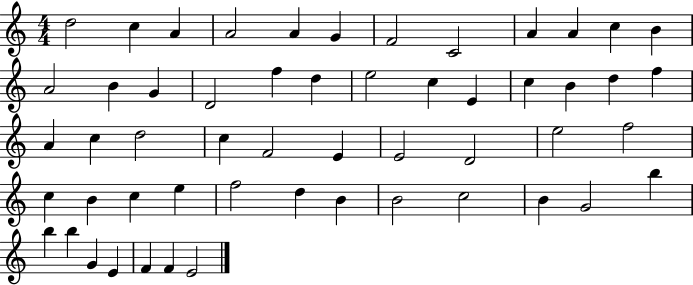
{
  \clef treble
  \numericTimeSignature
  \time 4/4
  \key c \major
  d''2 c''4 a'4 | a'2 a'4 g'4 | f'2 c'2 | a'4 a'4 c''4 b'4 | \break a'2 b'4 g'4 | d'2 f''4 d''4 | e''2 c''4 e'4 | c''4 b'4 d''4 f''4 | \break a'4 c''4 d''2 | c''4 f'2 e'4 | e'2 d'2 | e''2 f''2 | \break c''4 b'4 c''4 e''4 | f''2 d''4 b'4 | b'2 c''2 | b'4 g'2 b''4 | \break b''4 b''4 g'4 e'4 | f'4 f'4 e'2 | \bar "|."
}